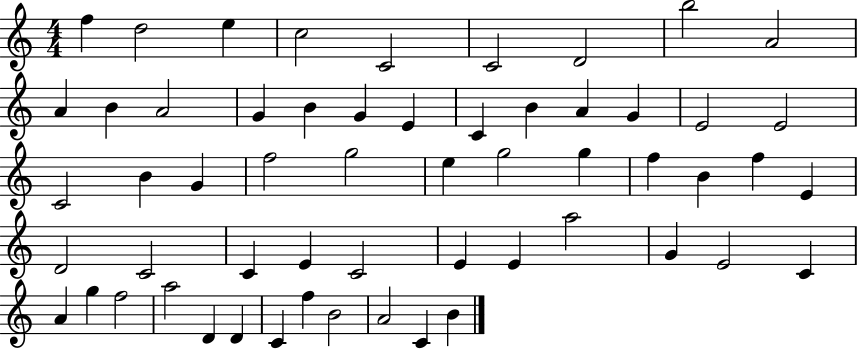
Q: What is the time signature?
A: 4/4